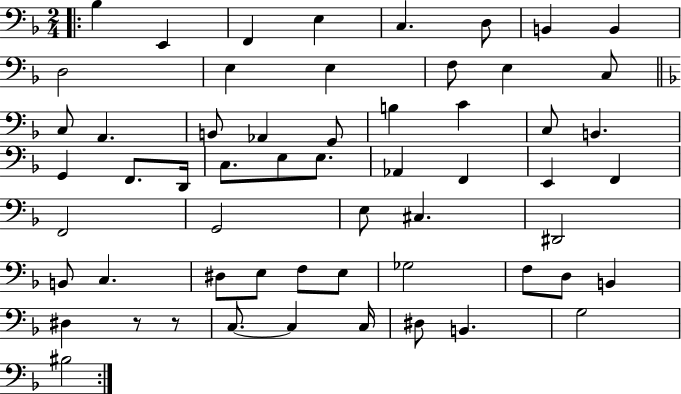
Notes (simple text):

Bb3/q E2/q F2/q E3/q C3/q. D3/e B2/q B2/q D3/h E3/q E3/q F3/e E3/q C3/e C3/e A2/q. B2/e Ab2/q G2/e B3/q C4/q C3/e B2/q. G2/q F2/e. D2/s C3/e. E3/e E3/e. Ab2/q F2/q E2/q F2/q F2/h G2/h E3/e C#3/q. D#2/h B2/e C3/q. D#3/e E3/e F3/e E3/e Gb3/h F3/e D3/e B2/q D#3/q R/e R/e C3/e. C3/q C3/s D#3/e B2/q. G3/h B#3/h